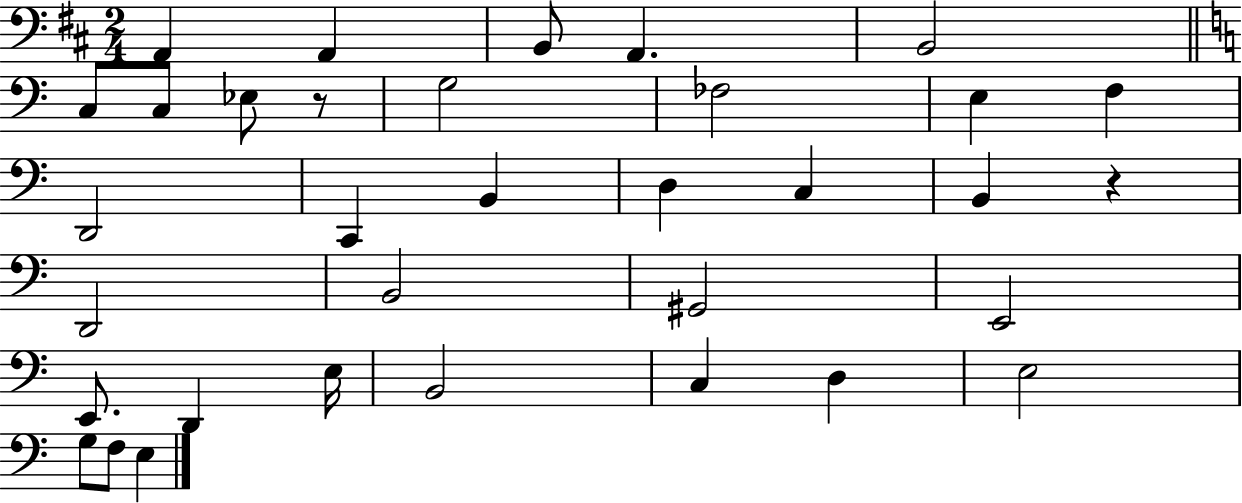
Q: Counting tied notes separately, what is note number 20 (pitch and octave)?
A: B2